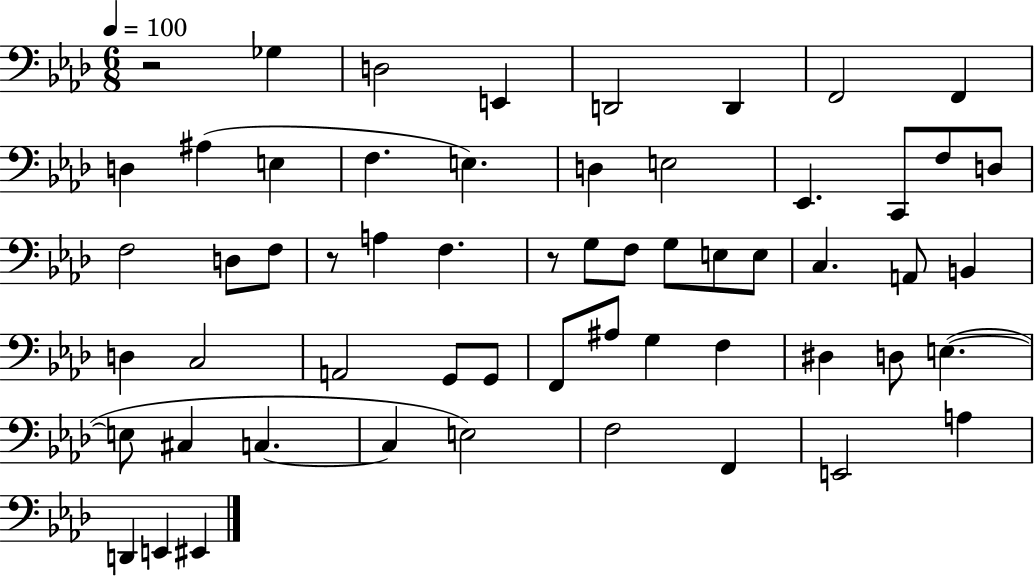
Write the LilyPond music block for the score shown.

{
  \clef bass
  \numericTimeSignature
  \time 6/8
  \key aes \major
  \tempo 4 = 100
  r2 ges4 | d2 e,4 | d,2 d,4 | f,2 f,4 | \break d4 ais4( e4 | f4. e4.) | d4 e2 | ees,4. c,8 f8 d8 | \break f2 d8 f8 | r8 a4 f4. | r8 g8 f8 g8 e8 e8 | c4. a,8 b,4 | \break d4 c2 | a,2 g,8 g,8 | f,8 ais8 g4 f4 | dis4 d8 e4.~( | \break e8 cis4 c4.~ | c4 e2) | f2 f,4 | e,2 a4 | \break d,4 e,4 eis,4 | \bar "|."
}